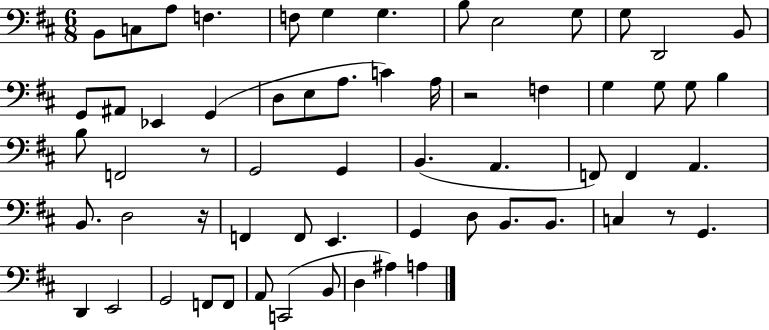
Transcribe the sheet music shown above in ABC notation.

X:1
T:
M:6/8
L:1/8
K:D clef=bass
B,, =C, A, =F,3 | =F, G,2 G,3 | B, E,4 G, | G, D,,4 B,, |
G,, ^A,, _E,,2 (G,,2 | D, E, A,3/2 =C2) A,/2 | z4 =F,2 | G,2 G, G, B,2 |
B, =F,,4 z | G,,4 G,,2 | (B,,3 A,,3 | =F,,) =F,,2 A,,3 |
B,,3/2 D,4 z/2 | =F,,2 =F,, E,,3 | G,,2 D, B,,3/2 B,,3/2 | =C,2 z G,,3 |
D,,2 E,,4 | G,,4 =F,, =F,, | A,, (=C,,4 B,, | D,2 ^A,2) =A,2 |]